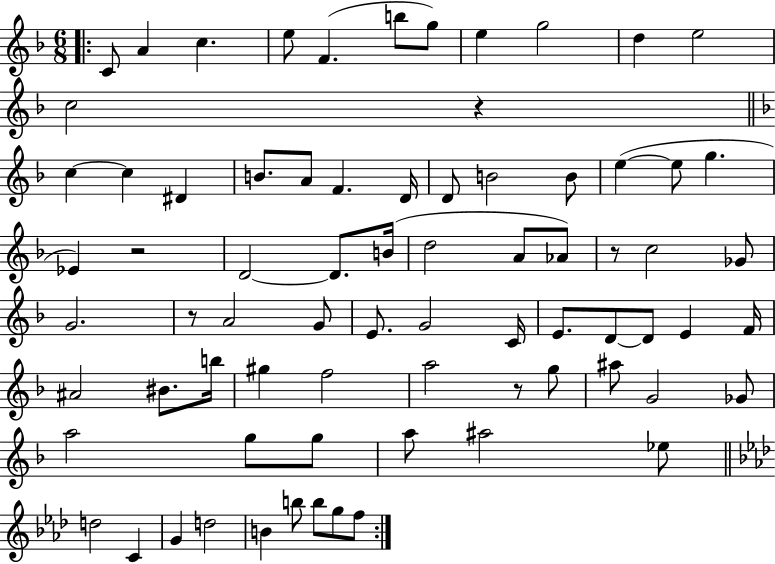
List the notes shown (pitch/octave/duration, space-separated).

C4/e A4/q C5/q. E5/e F4/q. B5/e G5/e E5/q G5/h D5/q E5/h C5/h R/q C5/q C5/q D#4/q B4/e. A4/e F4/q. D4/s D4/e B4/h B4/e E5/q E5/e G5/q. Eb4/q R/h D4/h D4/e. B4/s D5/h A4/e Ab4/e R/e C5/h Gb4/e G4/h. R/e A4/h G4/e E4/e. G4/h C4/s E4/e. D4/e D4/e E4/q F4/s A#4/h B#4/e. B5/s G#5/q F5/h A5/h R/e G5/e A#5/e G4/h Gb4/e A5/h G5/e G5/e A5/e A#5/h Eb5/e D5/h C4/q G4/q D5/h B4/q B5/e B5/e G5/e F5/e